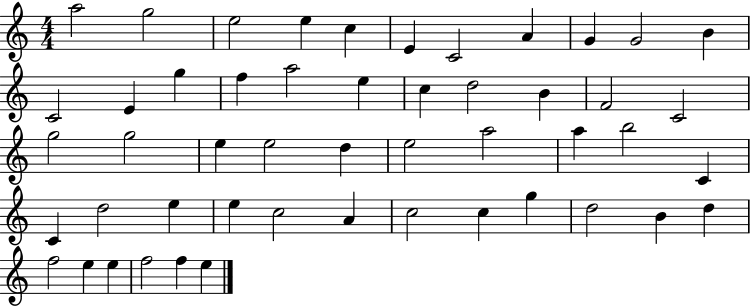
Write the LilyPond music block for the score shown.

{
  \clef treble
  \numericTimeSignature
  \time 4/4
  \key c \major
  a''2 g''2 | e''2 e''4 c''4 | e'4 c'2 a'4 | g'4 g'2 b'4 | \break c'2 e'4 g''4 | f''4 a''2 e''4 | c''4 d''2 b'4 | f'2 c'2 | \break g''2 g''2 | e''4 e''2 d''4 | e''2 a''2 | a''4 b''2 c'4 | \break c'4 d''2 e''4 | e''4 c''2 a'4 | c''2 c''4 g''4 | d''2 b'4 d''4 | \break f''2 e''4 e''4 | f''2 f''4 e''4 | \bar "|."
}